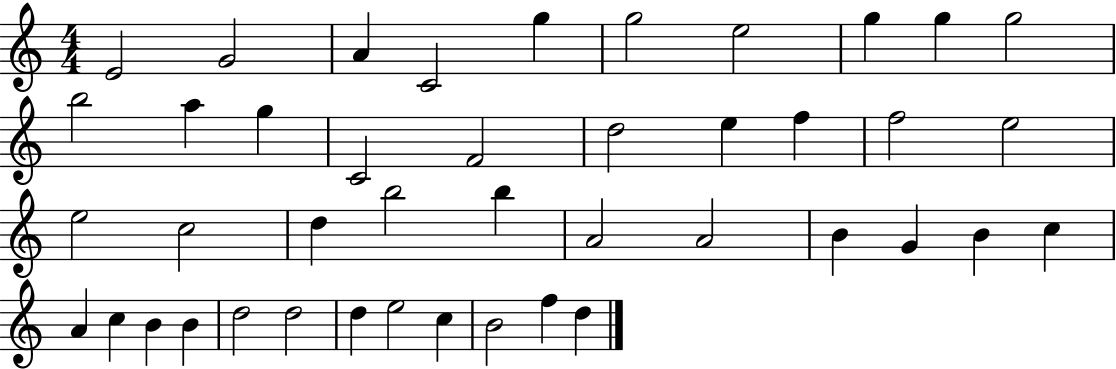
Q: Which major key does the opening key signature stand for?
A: C major